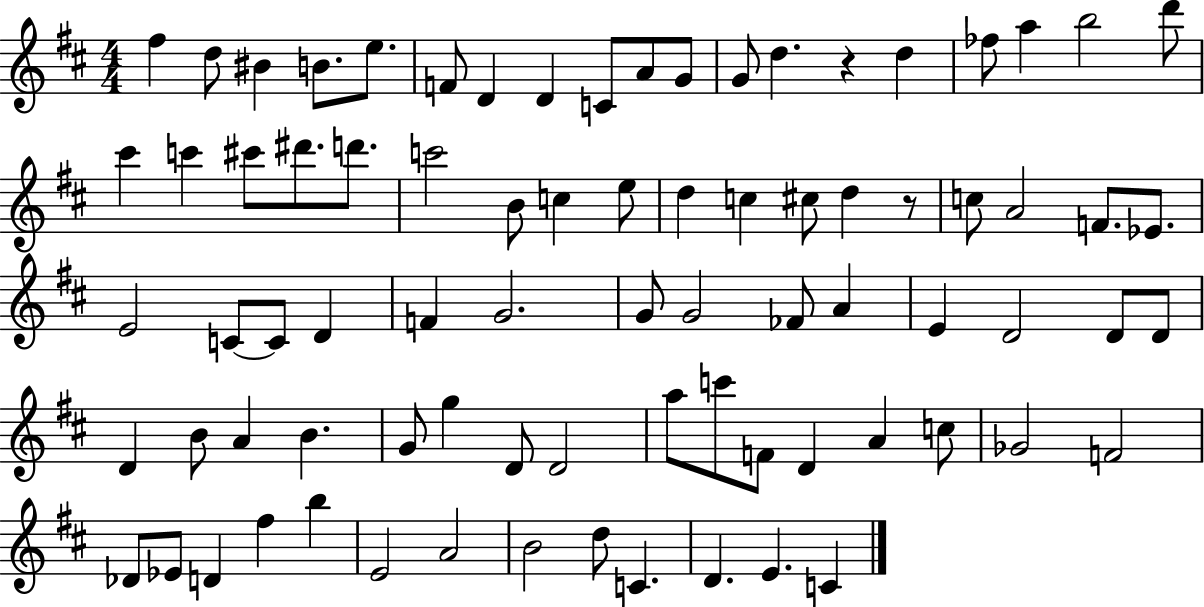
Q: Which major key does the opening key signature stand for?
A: D major